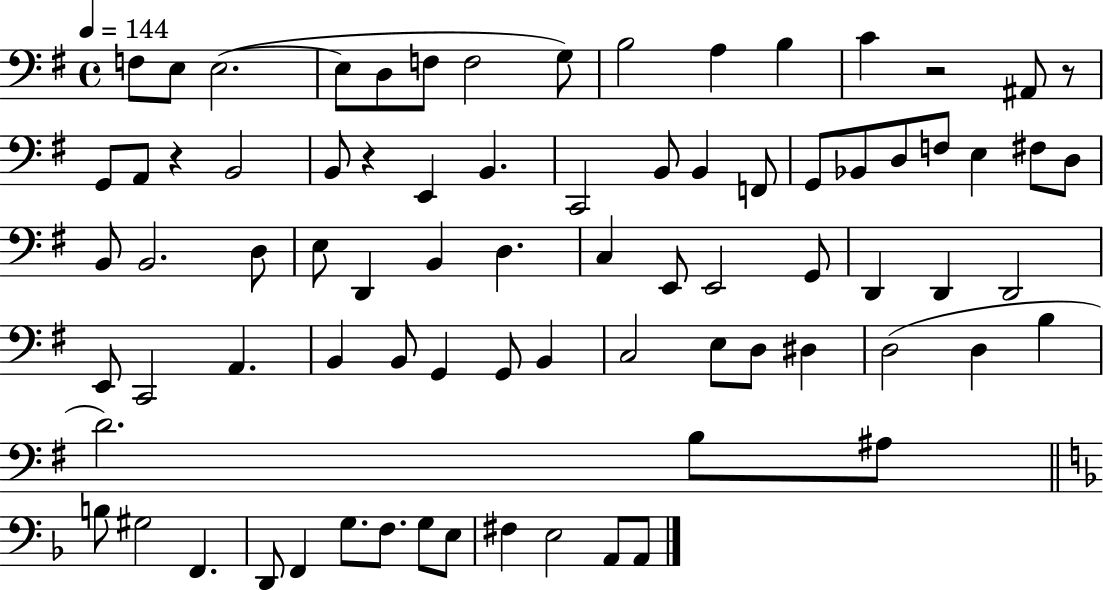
X:1
T:
M:C
L:1/8
Q:1/4=144
K:G clef=bass
=F, E, (E,6- | E, D, =F, =F,4 G,) | B,4 A,2 B,2 | C2 z4 ^A,, z |
G,, A,, z2 B,,4 | B,, z2 E,,2 B,,3 | C,,4 B,, B,,2 =F,, | G,, _B,, D, =F, E,2 ^F, D, |
B,, B,,6 D, | E, D,,2 B,,2 D,3 | C,2 E,, E,,4 G,, | D,,2 D,,2 D,,4 |
E,, C,,4 A,,3 | B,,2 B,, G,,2 G,, B,,2 | C,4 E, D, ^D,2 | (D,4 D,2 B,2 |
D6) B, ^A, ||
K:F clef=bass
=B, ^G,4 F,,3 | D,, F,,2 G,3/2 F,3/2 G, E, | ^F,2 E,4 A,, A,, |]